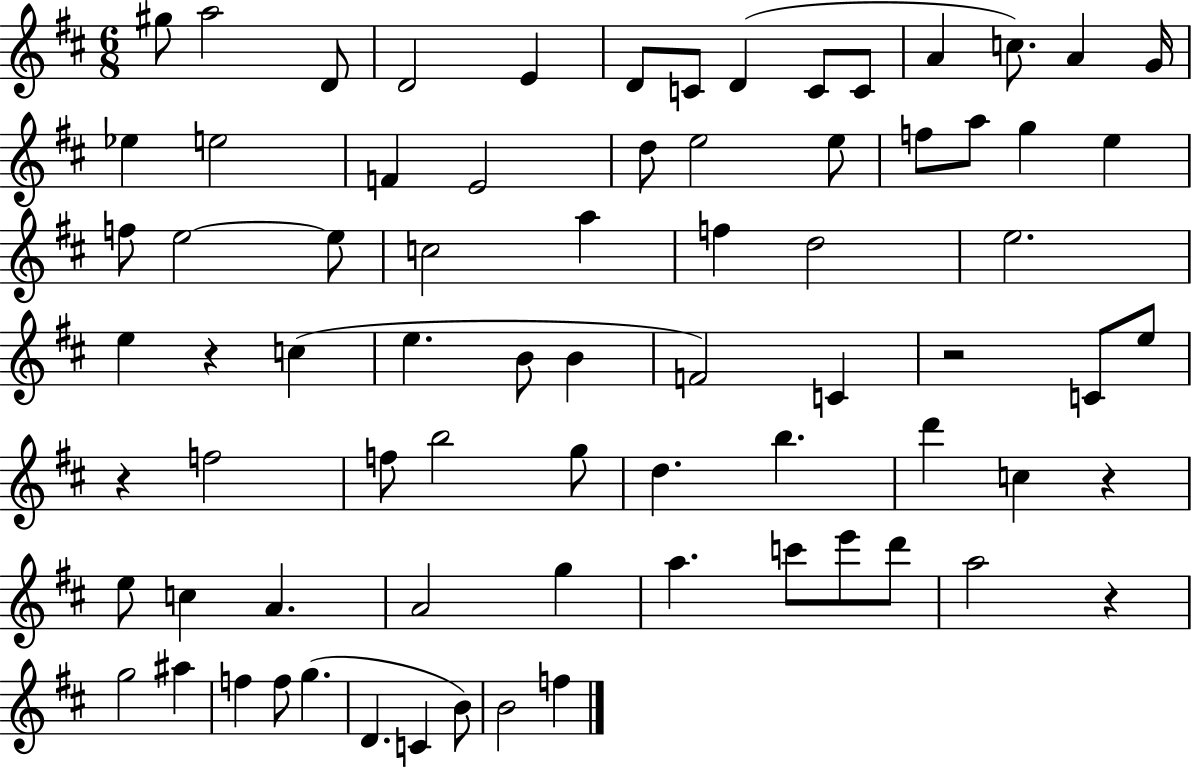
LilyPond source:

{
  \clef treble
  \numericTimeSignature
  \time 6/8
  \key d \major
  gis''8 a''2 d'8 | d'2 e'4 | d'8 c'8 d'4( c'8 c'8 | a'4 c''8.) a'4 g'16 | \break ees''4 e''2 | f'4 e'2 | d''8 e''2 e''8 | f''8 a''8 g''4 e''4 | \break f''8 e''2~ e''8 | c''2 a''4 | f''4 d''2 | e''2. | \break e''4 r4 c''4( | e''4. b'8 b'4 | f'2) c'4 | r2 c'8 e''8 | \break r4 f''2 | f''8 b''2 g''8 | d''4. b''4. | d'''4 c''4 r4 | \break e''8 c''4 a'4. | a'2 g''4 | a''4. c'''8 e'''8 d'''8 | a''2 r4 | \break g''2 ais''4 | f''4 f''8 g''4.( | d'4. c'4 b'8) | b'2 f''4 | \break \bar "|."
}